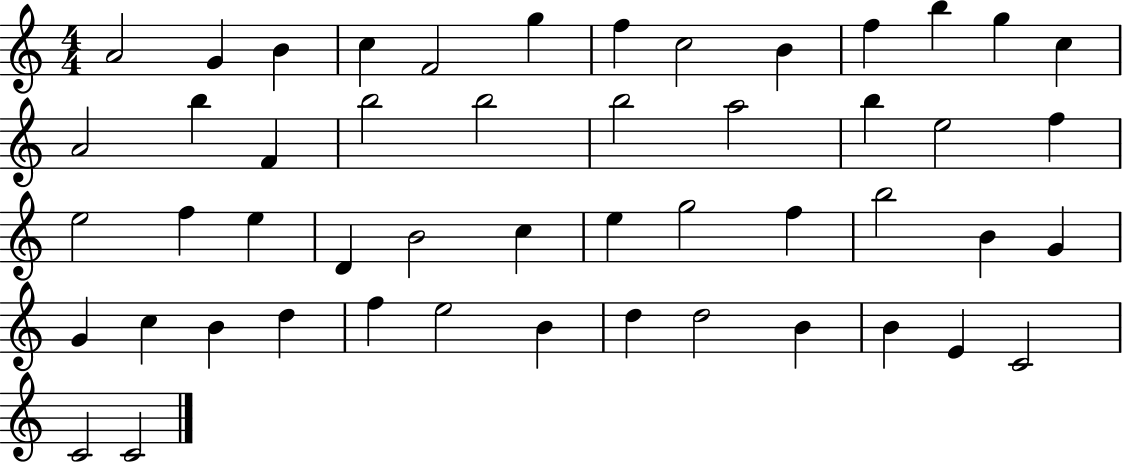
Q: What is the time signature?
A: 4/4